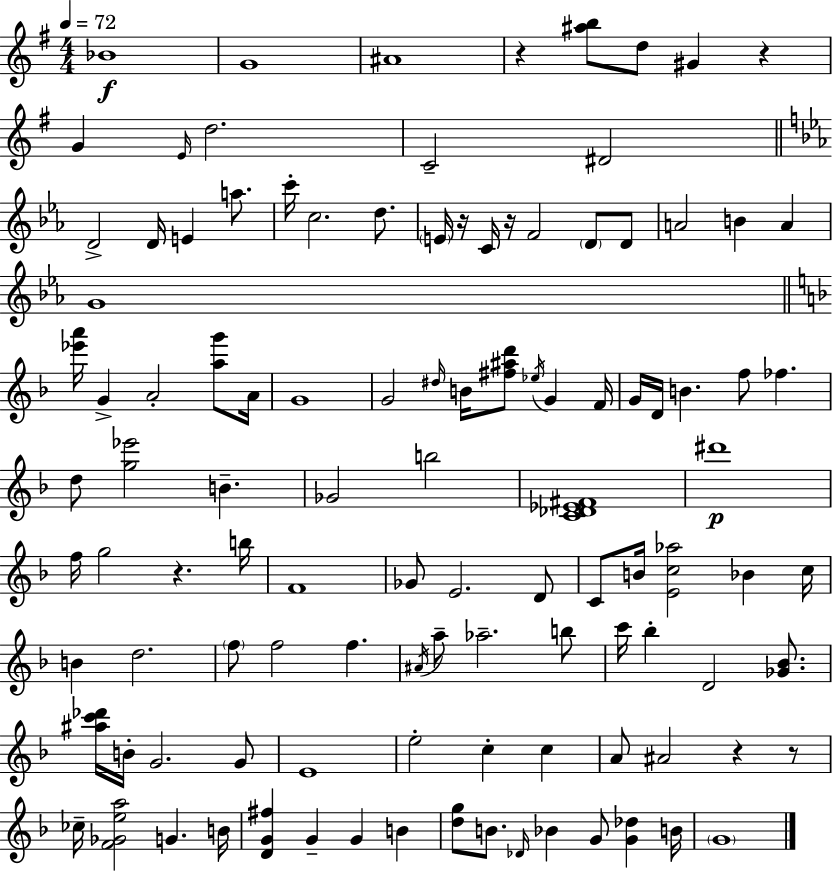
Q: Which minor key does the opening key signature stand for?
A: E minor